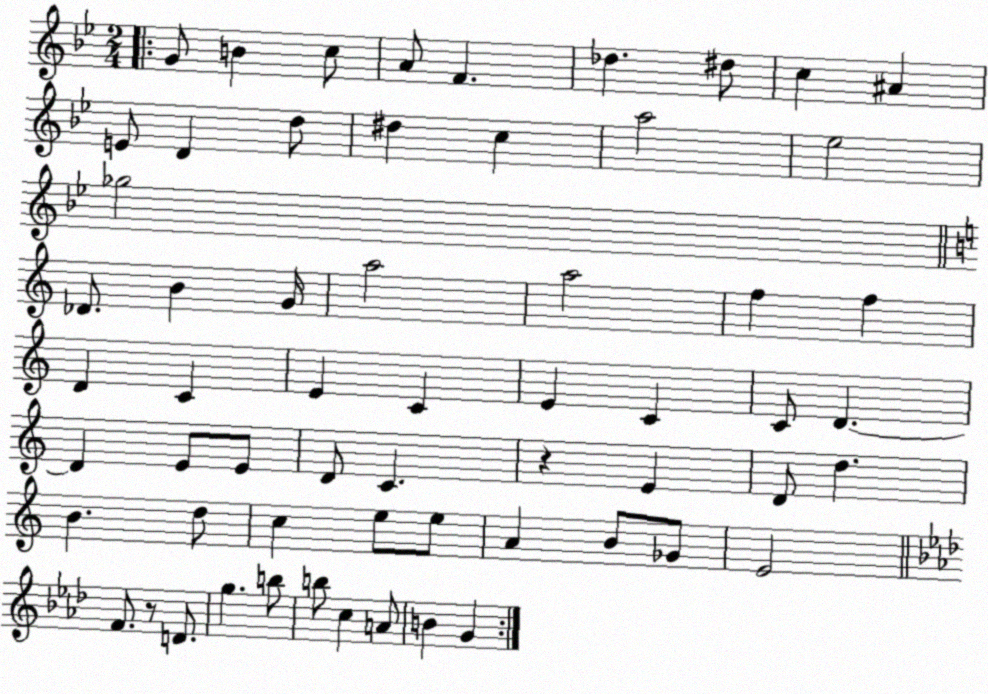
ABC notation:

X:1
T:
M:2/4
L:1/8
K:Bb
|: G =B2 c | A F3 | _d3 ^d | c2 ^A2 |
=E D2 d | ^d2 c2 | a4 | e4 |
_g4 ||
K:Am
_D3/2 B2 G/2 | a4 | a4 | f2 f2 |
D2 C2 | E2 C2 | E2 C2 | C D3- |
D2 E E | D C3 | z2 E2 | D d3 |
B3 d | c2 e e | A2 B _G | E4 ||
K:Ab
F3/2 z =D3/2 | g3 =b | =b c2 =A | =B2 G2 :|